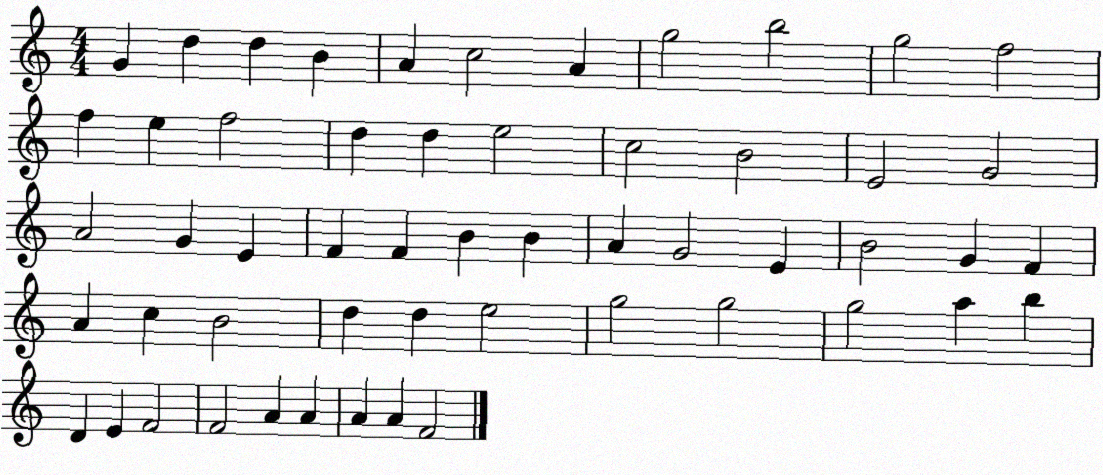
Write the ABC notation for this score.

X:1
T:
M:4/4
L:1/8
K:C
G2 d2 d2 B2 | A2 c4 A2 | g4 b4 | g4 f4 |
f2 e2 f4 | d2 d2 e4 | c4 B4 | E4 G4 |
A4 G2 E2 | F2 F2 B2 B2 | A2 G4 E2 | B4 G2 F2 |
A2 c2 B4 | d2 d2 e4 | g4 g4 | g4 a2 b2 |
D2 E2 F4 | F4 A2 A2 | A2 A2 F4 |]